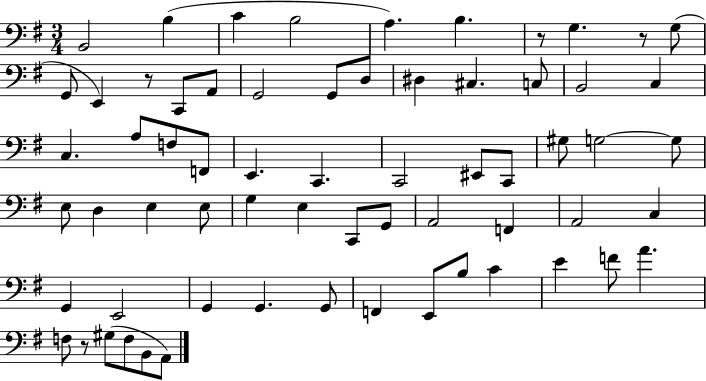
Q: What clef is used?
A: bass